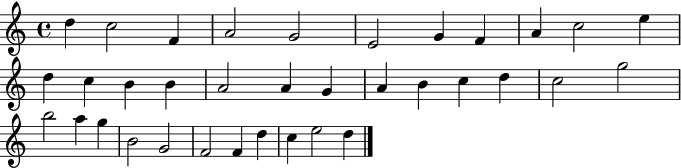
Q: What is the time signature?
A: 4/4